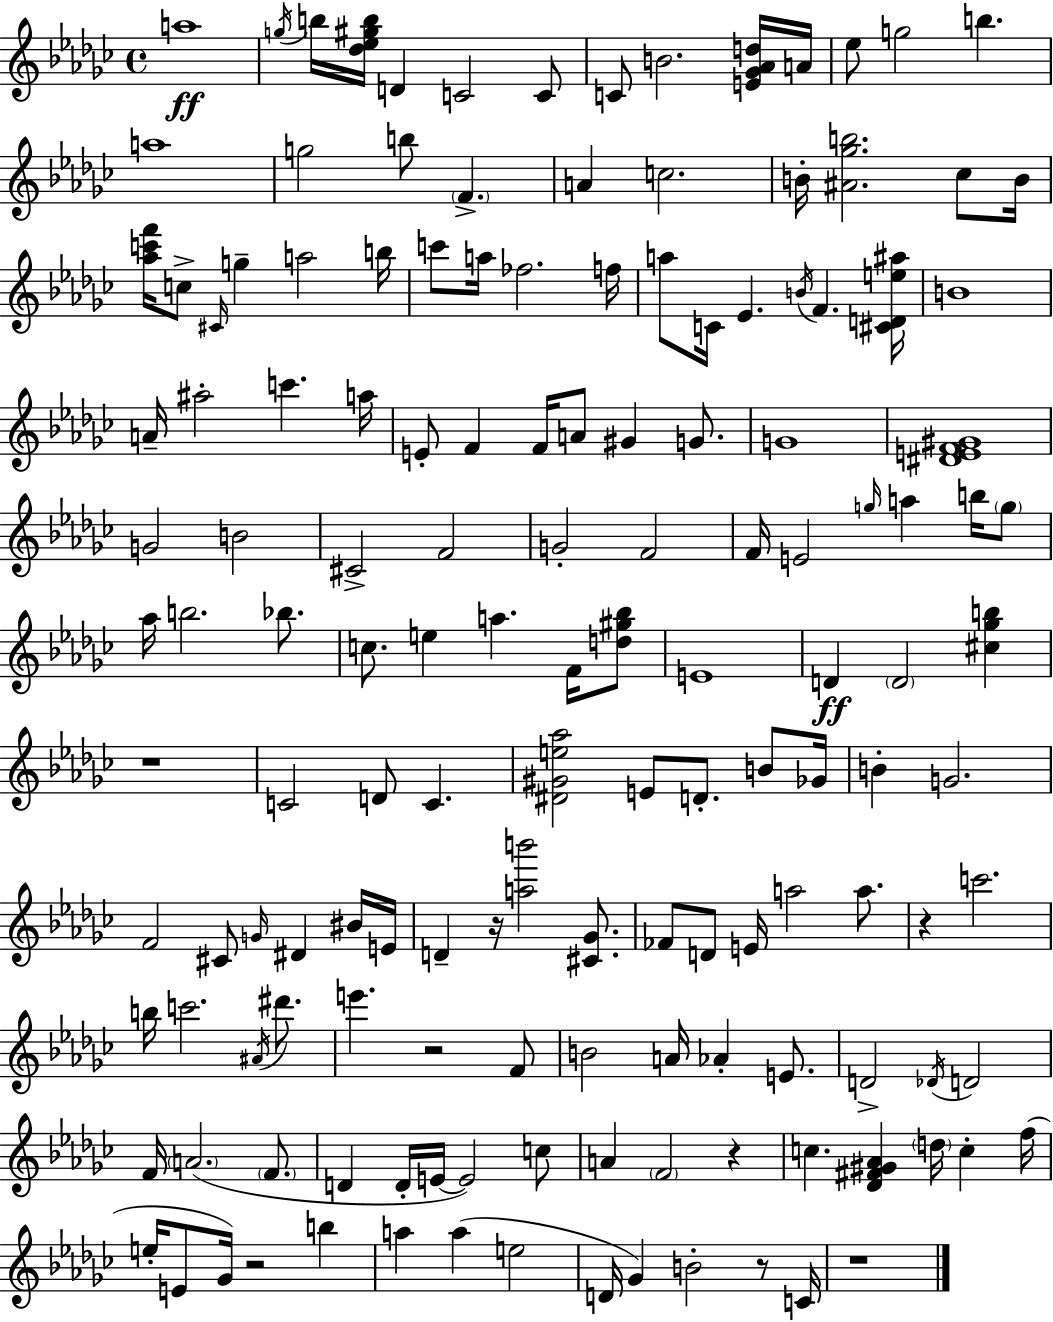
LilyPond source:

{
  \clef treble
  \time 4/4
  \defaultTimeSignature
  \key ees \minor
  a''1\ff | \acciaccatura { g''16 } b''16 <des'' ees'' gis'' b''>16 d'4 c'2 c'8 | c'8 b'2. <e' ges' aes' d''>16 a'16 | ees''8 g''2 b''4. | \break a''1 | g''2 b''8 \parenthesize f'4.-> | a'4 c''2. | b'16-. <ais' ges'' b''>2. ces''8 b'16 | \break <aes'' c''' f'''>16 c''8-> \grace { cis'16 } g''4-- a''2 b''16 | c'''8 a''16 fes''2. f''16 | a''8 c'16 ees'4. \acciaccatura { b'16 } f'4. <cis' d' e'' ais''>16 | b'1 | \break a'16-- ais''2-. c'''4. a''16 | e'8-. f'4 f'16 a'8 gis'4 g'8. | g'1 | <dis' e' f' gis'>1 | \break g'2 b'2 | cis'2-> f'2 | g'2-. f'2 | f'16 e'2 \grace { g''16 } a''4 b''16 \parenthesize g''8 | \break aes''16 b''2. bes''8. | c''8. e''4 a''4. f'16 <d'' gis'' bes''>8 | e'1 | d'4\ff \parenthesize d'2 <cis'' ges'' b''>4 | \break r1 | c'2 d'8 c'4. | <dis' gis' e'' aes''>2 e'8 d'8.-. b'8 ges'16 | b'4-. g'2. | \break f'2 cis'8 \grace { g'16 } dis'4 bis'16 e'16 | d'4-- r16 <a'' b'''>2 <cis' ges'>8. | fes'8 d'8 e'16 a''2 a''8. | r4 c'''2. | \break b''16 c'''2. \acciaccatura { ais'16 } dis'''8. | e'''4. r2 f'8 | b'2 a'16 aes'4-. e'8. | d'2-> \acciaccatura { des'16 } d'2 | \break f'16 \parenthesize a'2.( \parenthesize f'8. | d'4 d'16-. e'16~ e'2) c''8 | a'4 \parenthesize f'2 r4 | c''4. <des' fis' gis' aes'>4 \parenthesize d''16 c''4-. f''16( | \break e''16-. e'8 ges'16) r2 b''4 | a''4 a''4( e''2 | d'16 ges'4) b'2-. r8 c'16 | r1 | \break \bar "|."
}